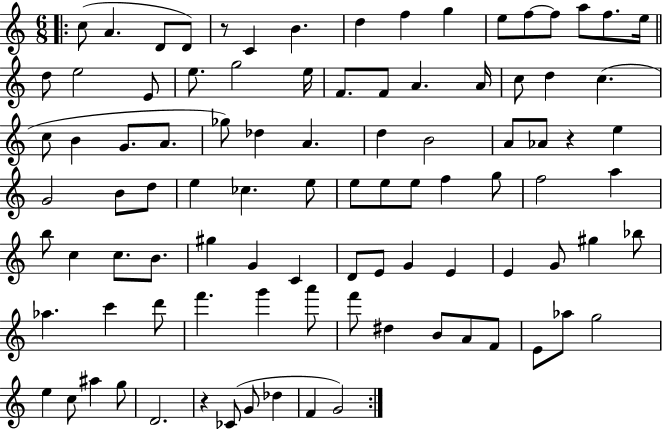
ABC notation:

X:1
T:
M:6/8
L:1/8
K:C
|: (c A3 D D) | z C2 B3 | d2 f2 g2 | e f- f a f3/2 e/2 ||
K:C
d e4 E | e3/2 g4 e/2 | F3/2 F A3 A/2 | c d2 (c3 |
c B2 G3/2 A3/2 | _g) _d2 A3 | d2 B4 | A _A z2 e2 |
G4 B d | e2 _c3 e | e e e f2 g | f4 a2 |
b c2 c3/2 B3/2 | ^g2 =G2 C2 | D E G2 E2 | E2 G ^g2 _b |
_a3 c'2 d' | f'3 g'2 a' | f' ^d2 B A F | E _a g4 |
e2 c ^a2 g | D6 | z2 (_C G _d2 | F2 G4) :|